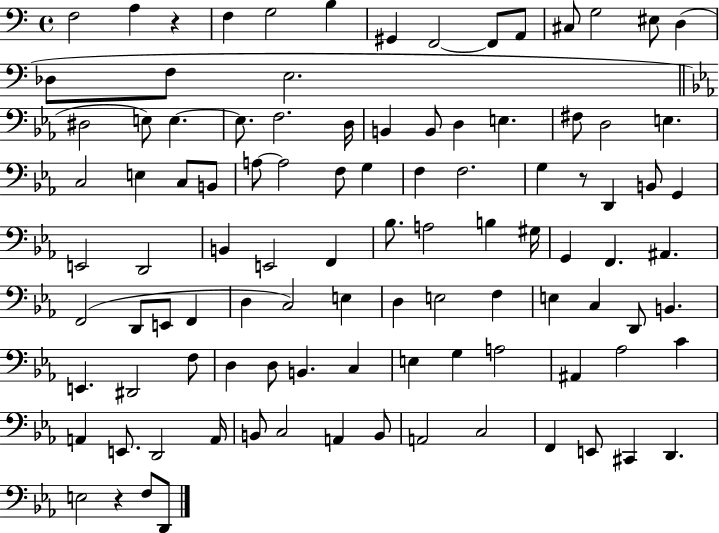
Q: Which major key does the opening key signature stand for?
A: C major